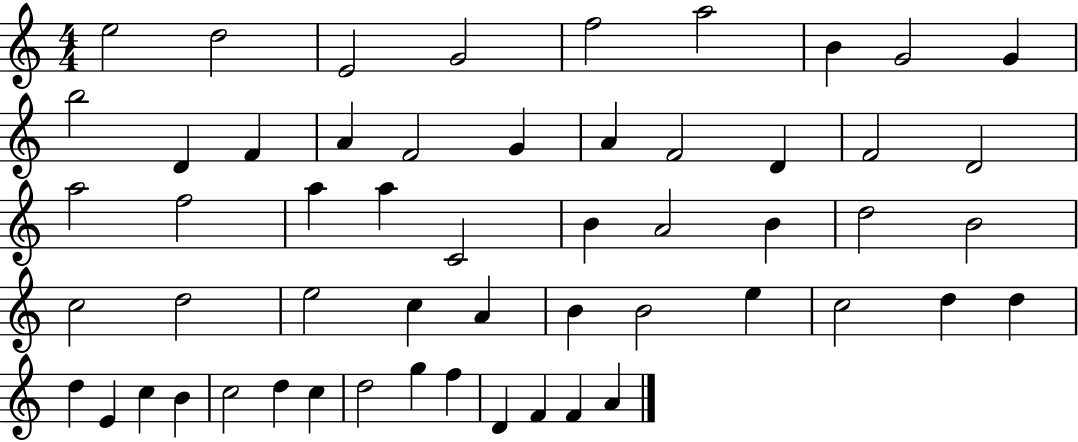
E5/h D5/h E4/h G4/h F5/h A5/h B4/q G4/h G4/q B5/h D4/q F4/q A4/q F4/h G4/q A4/q F4/h D4/q F4/h D4/h A5/h F5/h A5/q A5/q C4/h B4/q A4/h B4/q D5/h B4/h C5/h D5/h E5/h C5/q A4/q B4/q B4/h E5/q C5/h D5/q D5/q D5/q E4/q C5/q B4/q C5/h D5/q C5/q D5/h G5/q F5/q D4/q F4/q F4/q A4/q